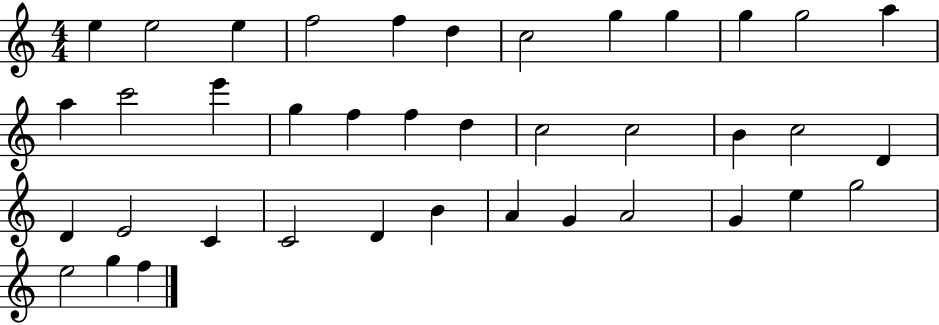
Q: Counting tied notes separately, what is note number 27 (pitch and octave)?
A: C4